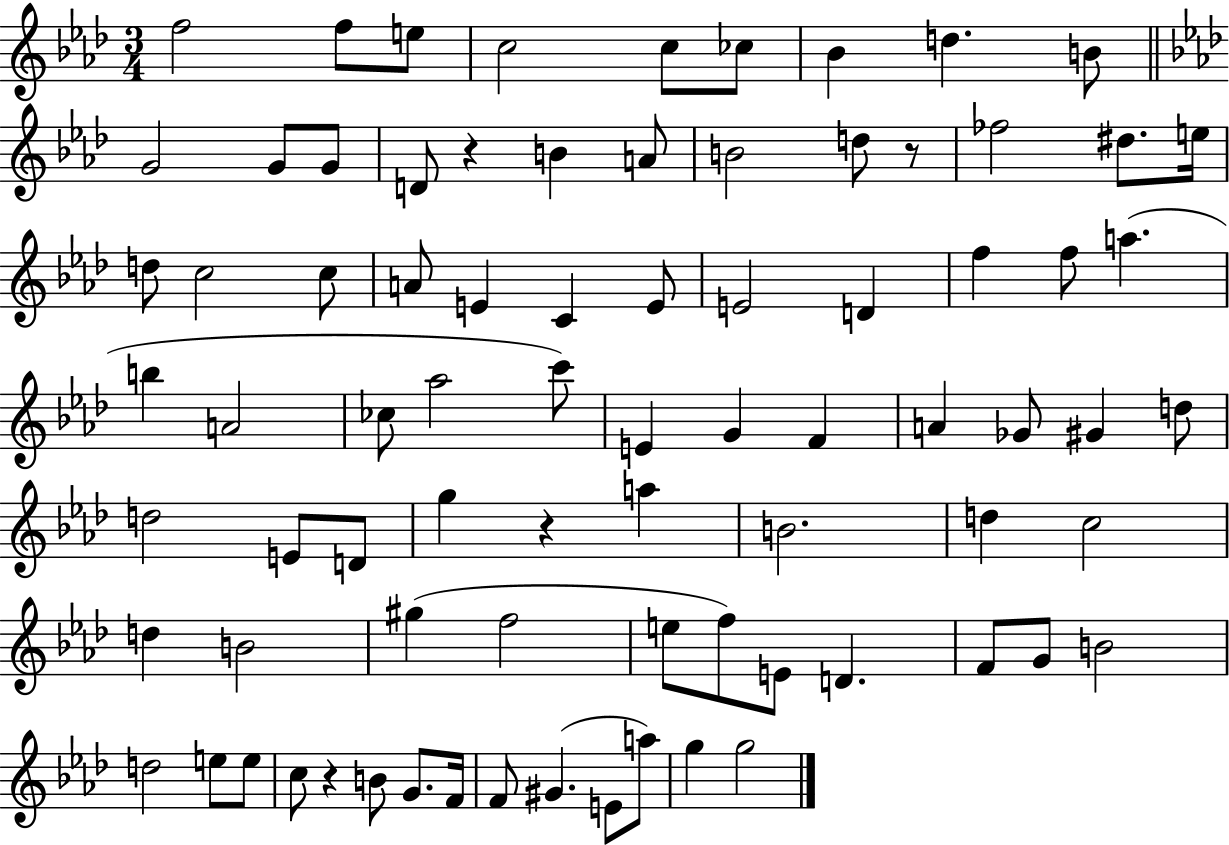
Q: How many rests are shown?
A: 4